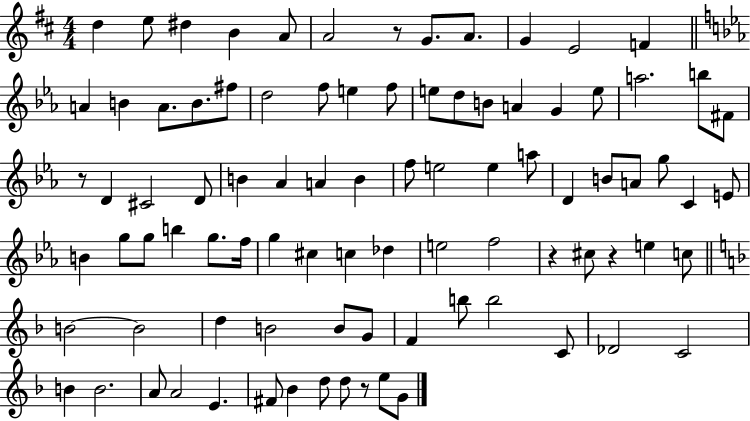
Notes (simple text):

D5/q E5/e D#5/q B4/q A4/e A4/h R/e G4/e. A4/e. G4/q E4/h F4/q A4/q B4/q A4/e. B4/e. F#5/e D5/h F5/e E5/q F5/e E5/e D5/e B4/e A4/q G4/q E5/e A5/h. B5/e F#4/e R/e D4/q C#4/h D4/e B4/q Ab4/q A4/q B4/q F5/e E5/h E5/q A5/e D4/q B4/e A4/e G5/e C4/q E4/e B4/q G5/e G5/e B5/q G5/e. F5/s G5/q C#5/q C5/q Db5/q E5/h F5/h R/q C#5/e R/q E5/q C5/e B4/h B4/h D5/q B4/h B4/e G4/e F4/q B5/e B5/h C4/e Db4/h C4/h B4/q B4/h. A4/e A4/h E4/q. F#4/e Bb4/q D5/e D5/e R/e E5/e G4/e